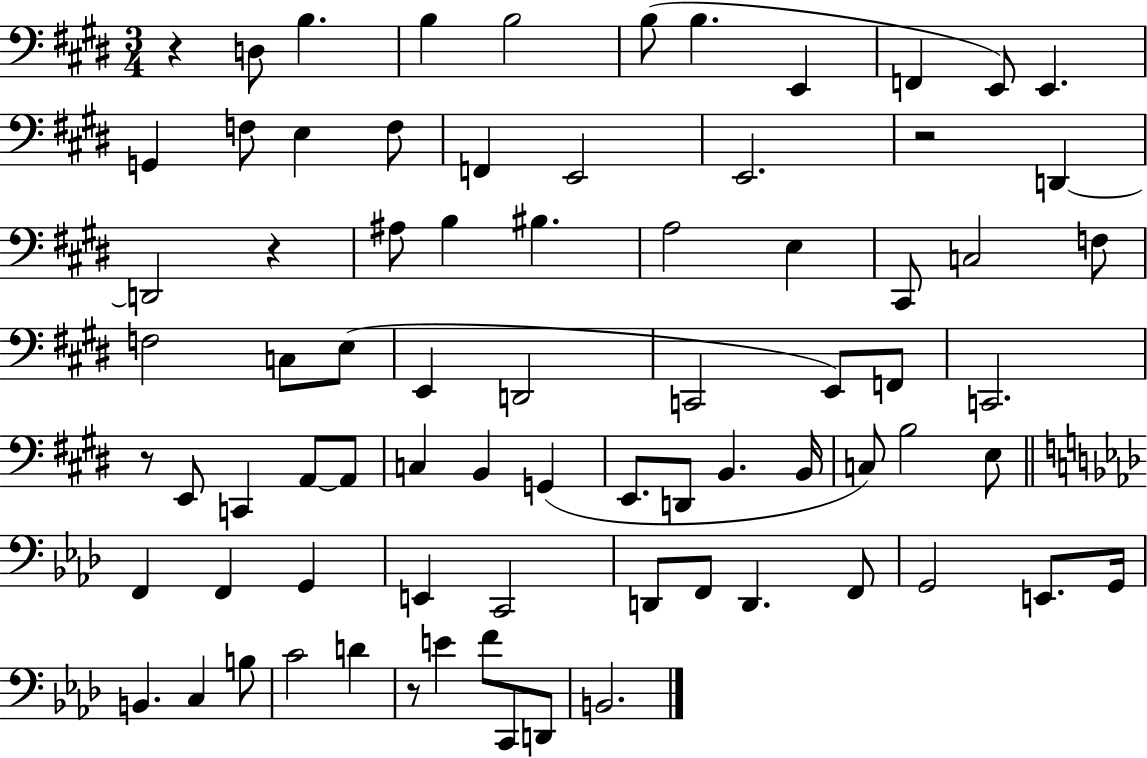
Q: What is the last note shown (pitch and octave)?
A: B2